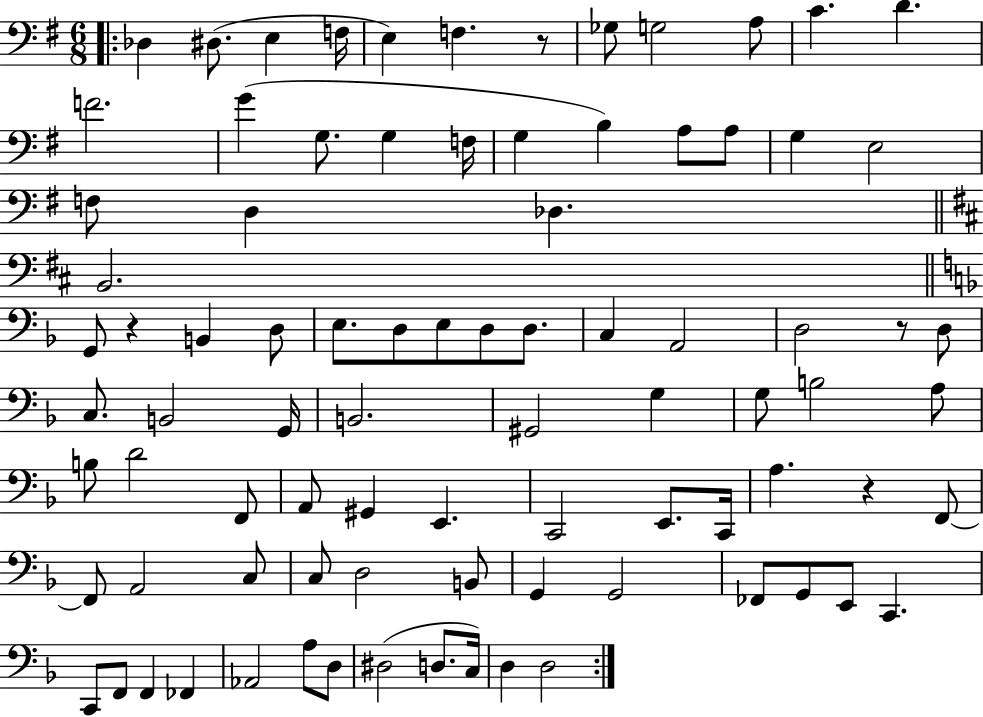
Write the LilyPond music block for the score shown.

{
  \clef bass
  \numericTimeSignature
  \time 6/8
  \key g \major
  \repeat volta 2 { \bar ".|:" des4 dis8.( e4 f16 | e4) f4. r8 | ges8 g2 a8 | c'4. d'4. | \break f'2. | g'4( g8. g4 f16 | g4 b4) a8 a8 | g4 e2 | \break f8 d4 des4. | \bar "||" \break \key d \major b,2. | \bar "||" \break \key f \major g,8 r4 b,4 d8 | e8. d8 e8 d8 d8. | c4 a,2 | d2 r8 d8 | \break c8. b,2 g,16 | b,2. | gis,2 g4 | g8 b2 a8 | \break b8 d'2 f,8 | a,8 gis,4 e,4. | c,2 e,8. c,16 | a4. r4 f,8~ | \break f,8 a,2 c8 | c8 d2 b,8 | g,4 g,2 | fes,8 g,8 e,8 c,4. | \break c,8 f,8 f,4 fes,4 | aes,2 a8 d8 | dis2( d8. c16) | d4 d2 | \break }
}